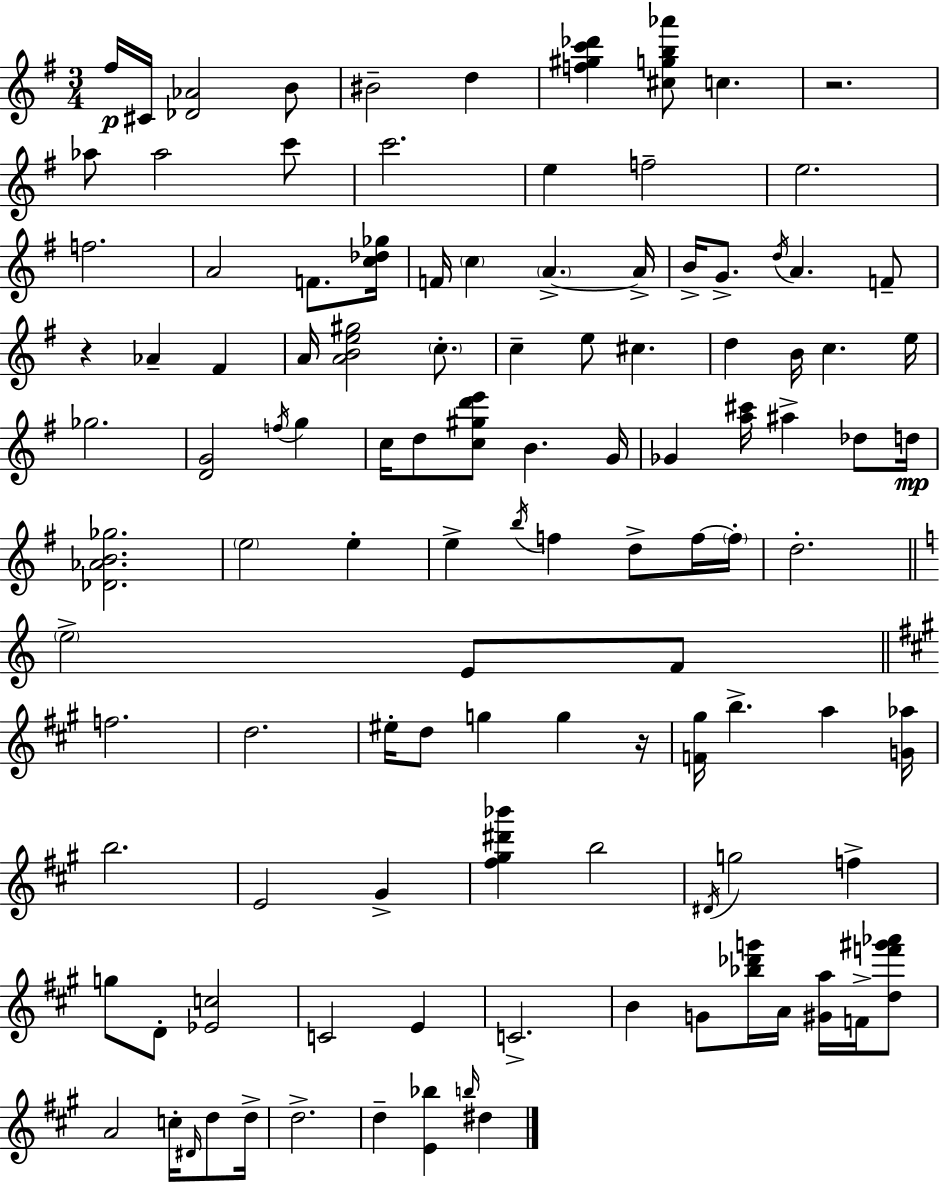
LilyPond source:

{
  \clef treble
  \numericTimeSignature
  \time 3/4
  \key e \minor
  fis''16\p cis'16 <des' aes'>2 b'8 | bis'2-- d''4 | <f'' gis'' c''' des'''>4 <cis'' g'' b'' aes'''>8 c''4. | r2. | \break aes''8 aes''2 c'''8 | c'''2. | e''4 f''2-- | e''2. | \break f''2. | a'2 f'8. <c'' des'' ges''>16 | f'16 \parenthesize c''4 \parenthesize a'4.->~ a'16-> | b'16-> g'8.-> \acciaccatura { d''16 } a'4. f'8-- | \break r4 aes'4-- fis'4 | a'16 <a' b' e'' gis''>2 \parenthesize c''8.-. | c''4-- e''8 cis''4. | d''4 b'16 c''4. e''16 | \break ges''2. | <d' g'>2 \acciaccatura { f''16 } g''4 | c''16 d''8 <c'' gis'' d''' e'''>8 b'4. g'16 | ges'4 <a'' cis'''>16 ais''4-> des''8 d''16\mp | \break <des' aes' b' ges''>2. | \parenthesize e''2 e''4-. | e''4-> \acciaccatura { b''16 } f''4 d''8-> f''16~ \parenthesize f''16-. | d''2.-. | \break \bar "||" \break \key c \major \parenthesize e''2-> e'8 f'8 | \bar "||" \break \key a \major f''2. | d''2. | eis''16-. d''8 g''4 g''4 r16 | <f' gis''>16 b''4.-> a''4 <g' aes''>16 | \break b''2. | e'2 gis'4-> | <fis'' gis'' dis''' bes'''>4 b''2 | \acciaccatura { dis'16 } g''2 f''4-> | \break g''8 d'8-. <ees' c''>2 | c'2 e'4 | c'2.-> | b'4 g'8 <bes'' des''' g'''>16 a'16 <gis' a''>16 f'16-> <d'' f''' gis''' aes'''>8 | \break a'2 c''16-. \grace { dis'16 } d''8 d''16-> | d''2.-> | d''4-- <e' bes''>4 \grace { b''16 } dis''4 | \bar "|."
}